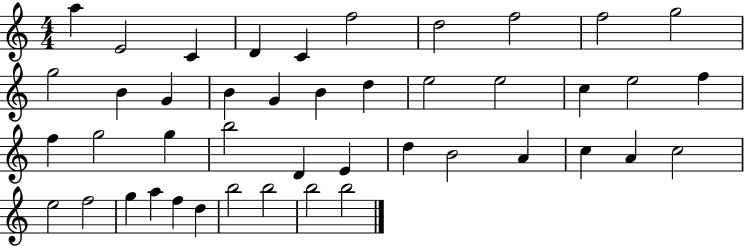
A5/q E4/h C4/q D4/q C4/q F5/h D5/h F5/h F5/h G5/h G5/h B4/q G4/q B4/q G4/q B4/q D5/q E5/h E5/h C5/q E5/h F5/q F5/q G5/h G5/q B5/h D4/q E4/q D5/q B4/h A4/q C5/q A4/q C5/h E5/h F5/h G5/q A5/q F5/q D5/q B5/h B5/h B5/h B5/h